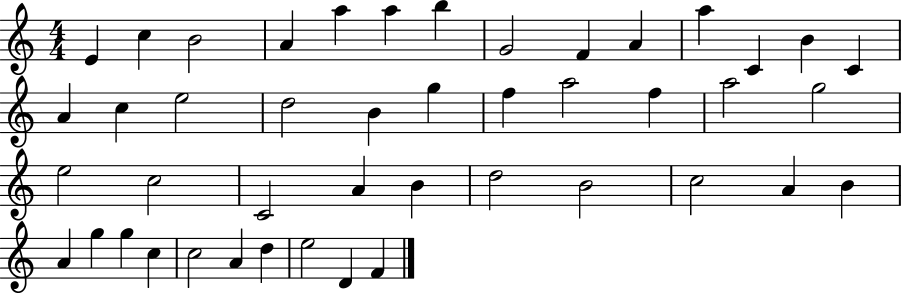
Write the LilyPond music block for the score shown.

{
  \clef treble
  \numericTimeSignature
  \time 4/4
  \key c \major
  e'4 c''4 b'2 | a'4 a''4 a''4 b''4 | g'2 f'4 a'4 | a''4 c'4 b'4 c'4 | \break a'4 c''4 e''2 | d''2 b'4 g''4 | f''4 a''2 f''4 | a''2 g''2 | \break e''2 c''2 | c'2 a'4 b'4 | d''2 b'2 | c''2 a'4 b'4 | \break a'4 g''4 g''4 c''4 | c''2 a'4 d''4 | e''2 d'4 f'4 | \bar "|."
}